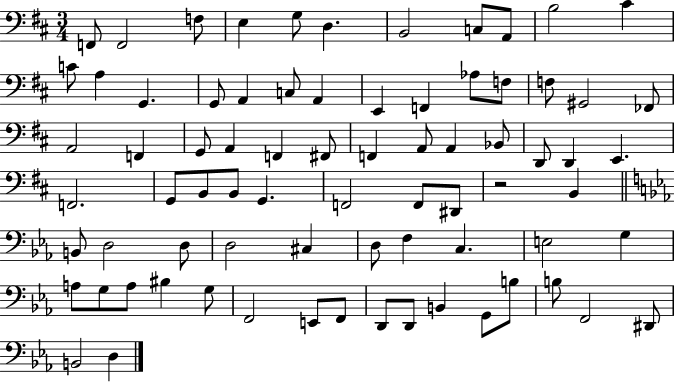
{
  \clef bass
  \numericTimeSignature
  \time 3/4
  \key d \major
  f,8 f,2 f8 | e4 g8 d4. | b,2 c8 a,8 | b2 cis'4 | \break c'8 a4 g,4. | g,8 a,4 c8 a,4 | e,4 f,4 aes8 f8 | f8 gis,2 fes,8 | \break a,2 f,4 | g,8 a,4 f,4 fis,8 | f,4 a,8 a,4 bes,8 | d,8 d,4 e,4. | \break f,2. | g,8 b,8 b,8 g,4. | f,2 f,8 dis,8 | r2 b,4 | \break \bar "||" \break \key ees \major b,8 d2 d8 | d2 cis4 | d8 f4 c4. | e2 g4 | \break a8 g8 a8 bis4 g8 | f,2 e,8 f,8 | d,8 d,8 b,4 g,8 b8 | b8 f,2 dis,8 | \break b,2 d4 | \bar "|."
}